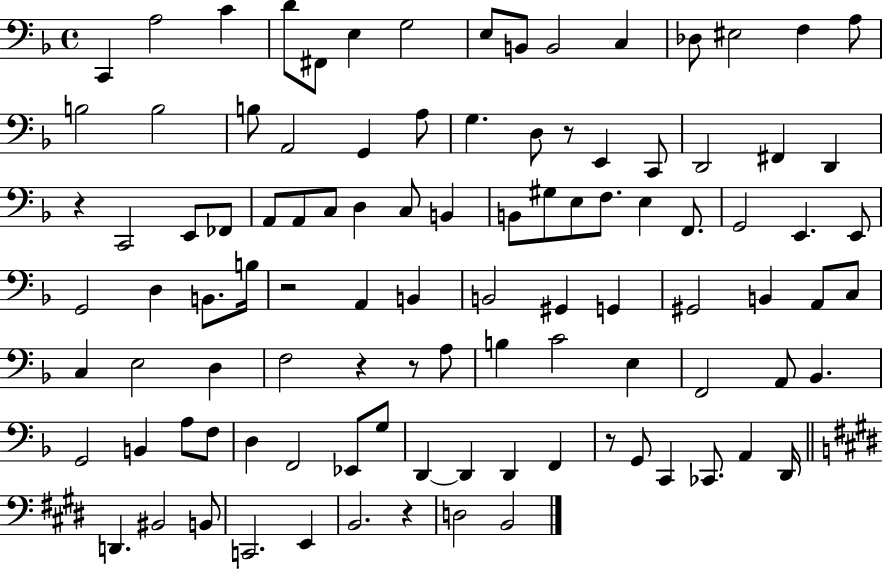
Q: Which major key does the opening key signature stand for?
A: F major